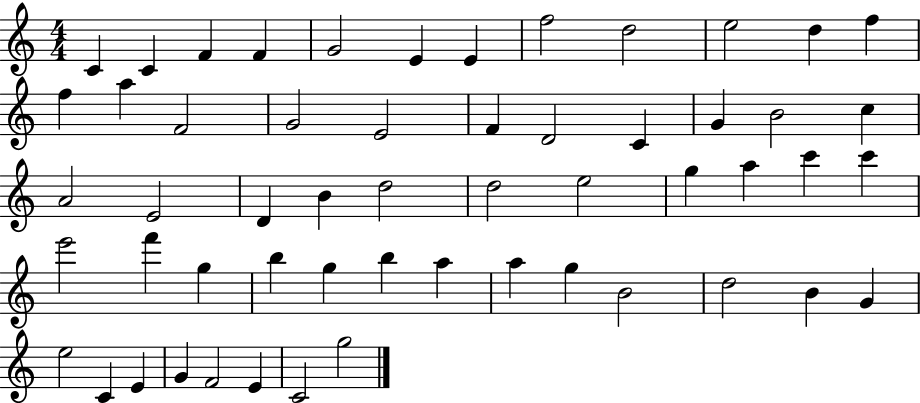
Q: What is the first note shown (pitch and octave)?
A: C4